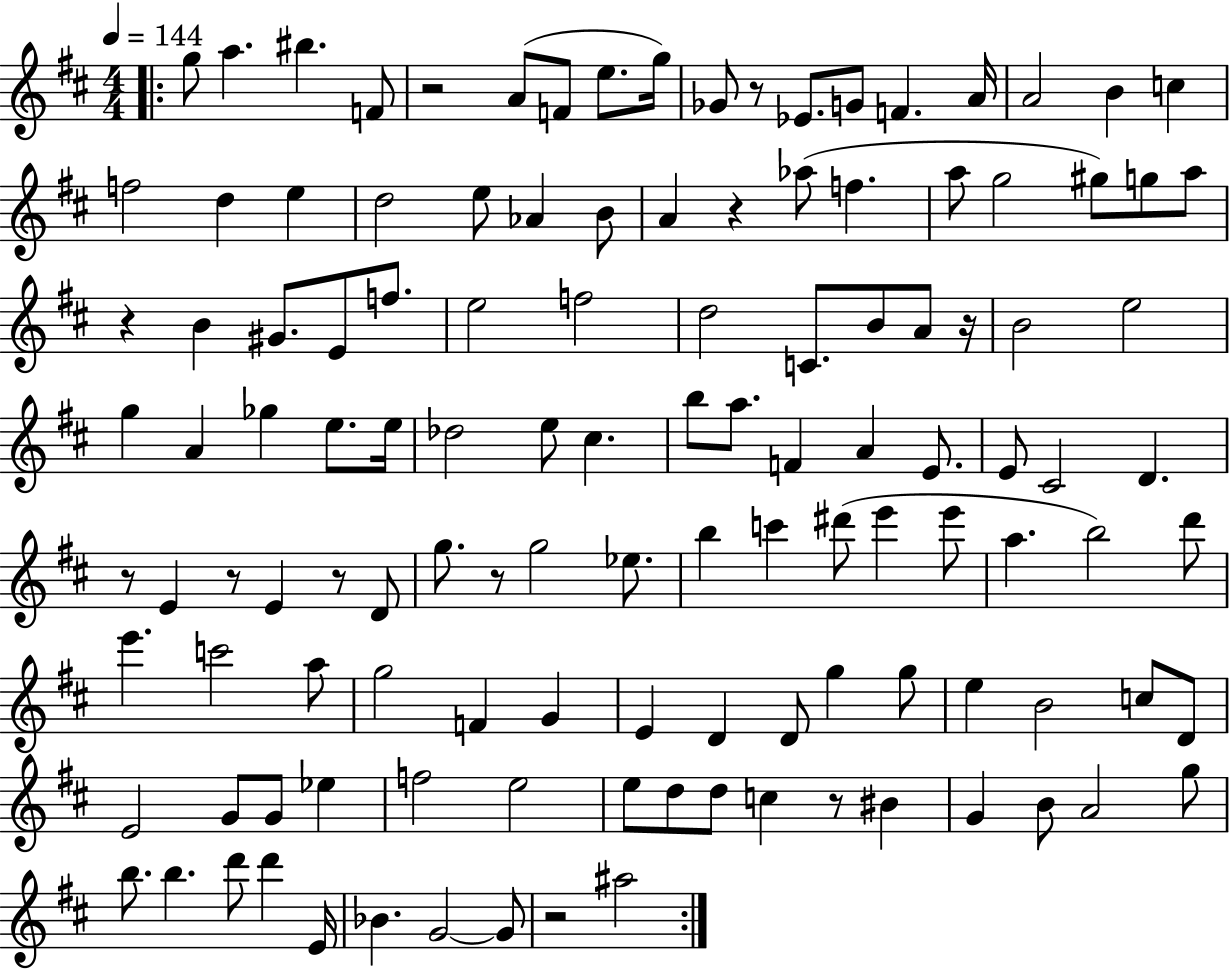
X:1
T:
M:4/4
L:1/8
Q:1/4=144
K:D
|: g a3 ^b3 =F | z4 (A =F e3/2 g/2) | _G z _E3/2 =G =F3 A/2 | A4 B2 =c2 |
=f4 d2 e2 | d4 e _A2 B | A2 z2 (_a =f3 | a g4 ^g) =g a |
z2 B2 ^G3/2 E =f3/2 | e4 =f4 | d4 =C3/2 B A z/2 | B4 e4 |
g2 A2 _g2 e3/2 e/2 | _d4 e c3 | b a3/2 =F2 A2 E3/2 | E C4 D3 |
z E2 z E2 z D | g3/2 z g4 _e3/2 | b2 =c'2 (^d' e'2 e' | a3 b4) d' |
e'3 =c'4 a | g4 =F2 G2 | E2 D2 D g2 g | e2 B4 =c D |
E4 G G _e2 | =f4 e4 | e d d =c2 z ^B2 | G2 B A4 g |
b3/2 b3 d' d'2 E/2 | _B3 G4- G | z4 ^a4 :|